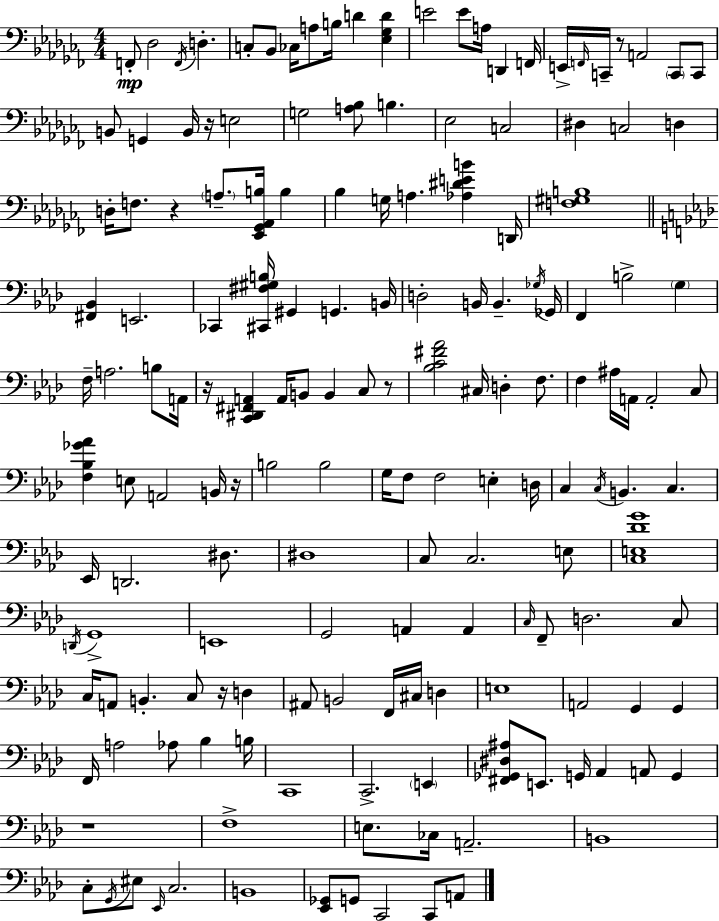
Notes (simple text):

F2/e Db3/h {F2/s} D3/q. C3/e Bb2/e Cb3/s A3/e B3/s D4/q [Eb3,Gb3,D4]/q E4/h E4/e A3/s D2/q F2/s E2/s {F2/s} C2/s R/e A2/h C2/e C2/e B2/e G2/q B2/s R/s E3/h G3/h [A3,Bb3]/e B3/q. Eb3/h C3/h D#3/q C3/h D3/q D3/s F3/e. R/q A3/e. [Eb2,Gb2,Ab2,B3]/s B3/q Bb3/q G3/s A3/q. [Ab3,D#4,E4,B4]/q D2/s [F3,G#3,B3]/w [F#2,Bb2]/q E2/h. Cb2/q [C#2,F#3,G#3,B3]/s G#2/q G2/q. B2/s D3/h B2/s B2/q. {Gb3/s} Gb2/s F2/q B3/h G3/q F3/s A3/h. B3/e A2/s R/s [C2,D#2,F#2,A2]/q A2/s B2/e B2/q C3/e R/e [Bb3,C4,F#4,Ab4]/h C#3/s D3/q F3/e. F3/q A#3/s A2/s A2/h C3/e [F3,Bb3,Gb4,Ab4]/q E3/e A2/h B2/s R/s B3/h B3/h G3/s F3/e F3/h E3/q D3/s C3/q {C3/s} B2/q. C3/q. Eb2/s D2/h. D#3/e. D#3/w C3/e C3/h. E3/e [C3,E3,Db4,G4]/w {D2/s} G2/w E2/w G2/h A2/q A2/q {C3/s} F2/e D3/h. C3/e C3/s A2/e B2/q. C3/e R/s D3/q A#2/e B2/h F2/s C#3/s D3/q E3/w A2/h G2/q G2/q F2/s A3/h Ab3/e Bb3/q B3/s C2/w C2/h. E2/q [F#2,Gb2,D#3,A#3]/e E2/e. G2/s Ab2/q A2/e G2/q R/w F3/w E3/e. Cb3/s A2/h. B2/w C3/e {G2/s} E#3/e {Eb2/s} C3/h. B2/w [Eb2,Gb2]/e G2/e C2/h C2/e A2/e